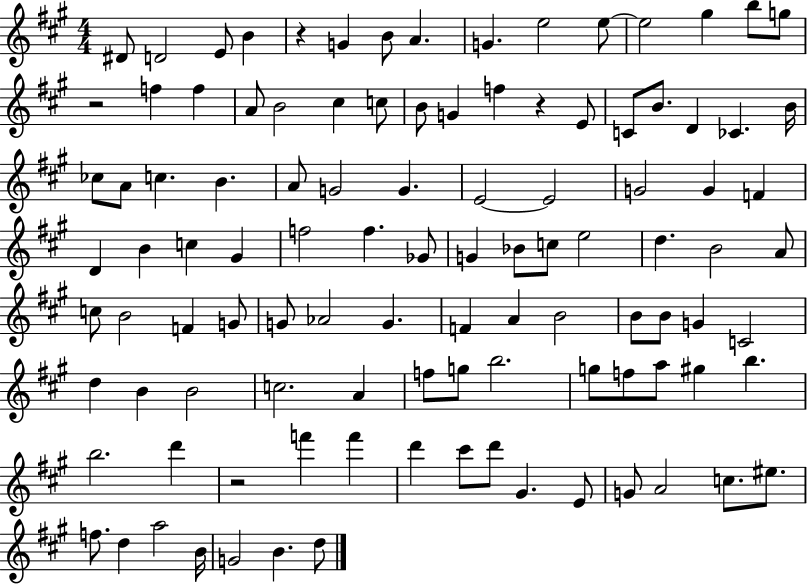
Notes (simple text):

D#4/e D4/h E4/e B4/q R/q G4/q B4/e A4/q. G4/q. E5/h E5/e E5/h G#5/q B5/e G5/e R/h F5/q F5/q A4/e B4/h C#5/q C5/e B4/e G4/q F5/q R/q E4/e C4/e B4/e. D4/q Cb4/q. B4/s Cb5/e A4/e C5/q. B4/q. A4/e G4/h G4/q. E4/h E4/h G4/h G4/q F4/q D4/q B4/q C5/q G#4/q F5/h F5/q. Gb4/e G4/q Bb4/e C5/e E5/h D5/q. B4/h A4/e C5/e B4/h F4/q G4/e G4/e Ab4/h G4/q. F4/q A4/q B4/h B4/e B4/e G4/q C4/h D5/q B4/q B4/h C5/h. A4/q F5/e G5/e B5/h. G5/e F5/e A5/e G#5/q B5/q. B5/h. D6/q R/h F6/q F6/q D6/q C#6/e D6/e G#4/q. E4/e G4/e A4/h C5/e. E#5/e. F5/e. D5/q A5/h B4/s G4/h B4/q. D5/e